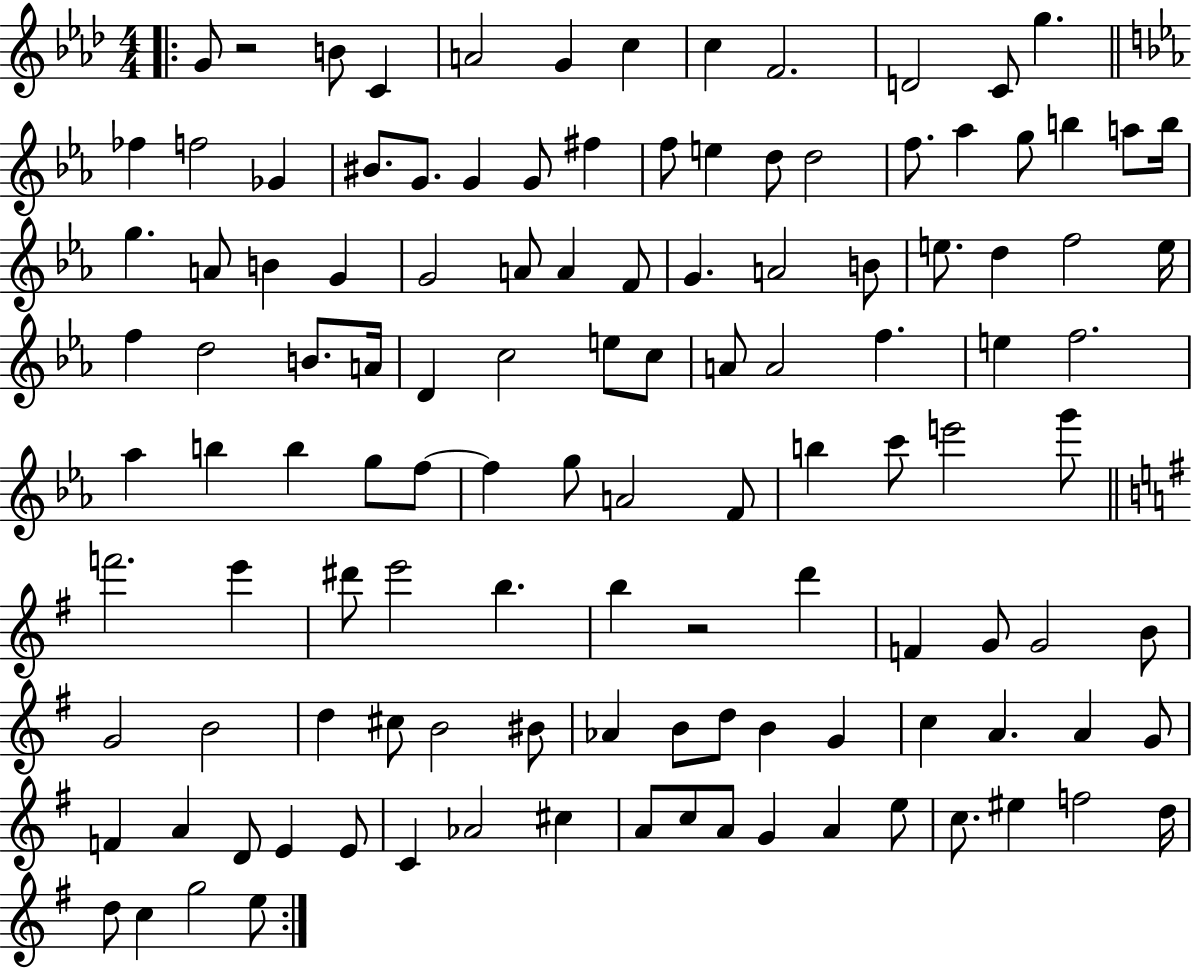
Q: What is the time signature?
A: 4/4